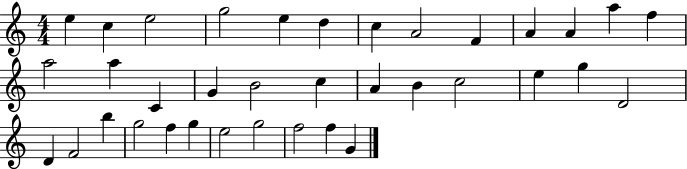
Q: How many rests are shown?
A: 0